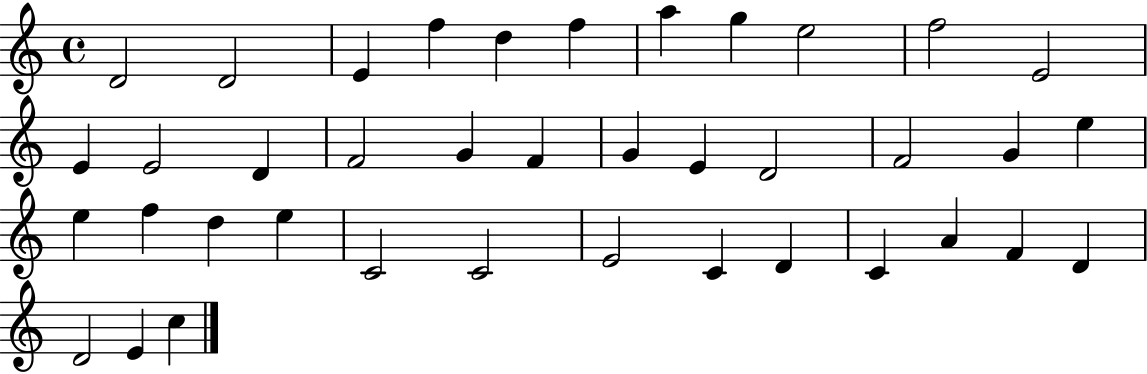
X:1
T:
M:C
L:1/8
K:C
D4 D4 | E2 f2 d2 f2 | a2 g2 e4 | f4 E4 |
E2 E4 D2 | F4 G2 F2 | G2 E2 D4 | F4 G2 e2 |
e2 f2 d2 e2 | C4 C4 | E4 C2 D2 | C2 A2 F2 D2 |
D4 E2 c2 |]